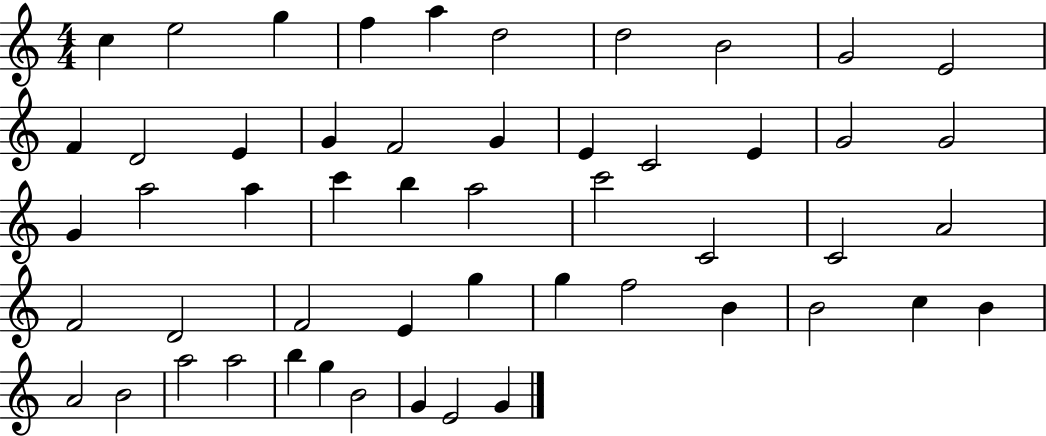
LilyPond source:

{
  \clef treble
  \numericTimeSignature
  \time 4/4
  \key c \major
  c''4 e''2 g''4 | f''4 a''4 d''2 | d''2 b'2 | g'2 e'2 | \break f'4 d'2 e'4 | g'4 f'2 g'4 | e'4 c'2 e'4 | g'2 g'2 | \break g'4 a''2 a''4 | c'''4 b''4 a''2 | c'''2 c'2 | c'2 a'2 | \break f'2 d'2 | f'2 e'4 g''4 | g''4 f''2 b'4 | b'2 c''4 b'4 | \break a'2 b'2 | a''2 a''2 | b''4 g''4 b'2 | g'4 e'2 g'4 | \break \bar "|."
}